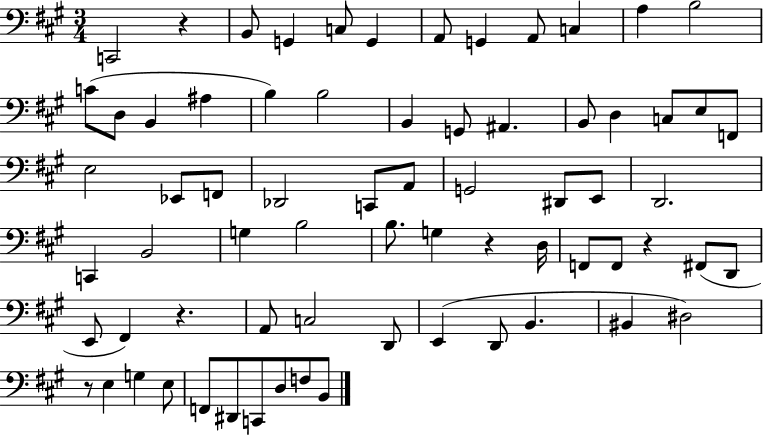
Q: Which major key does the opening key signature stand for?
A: A major